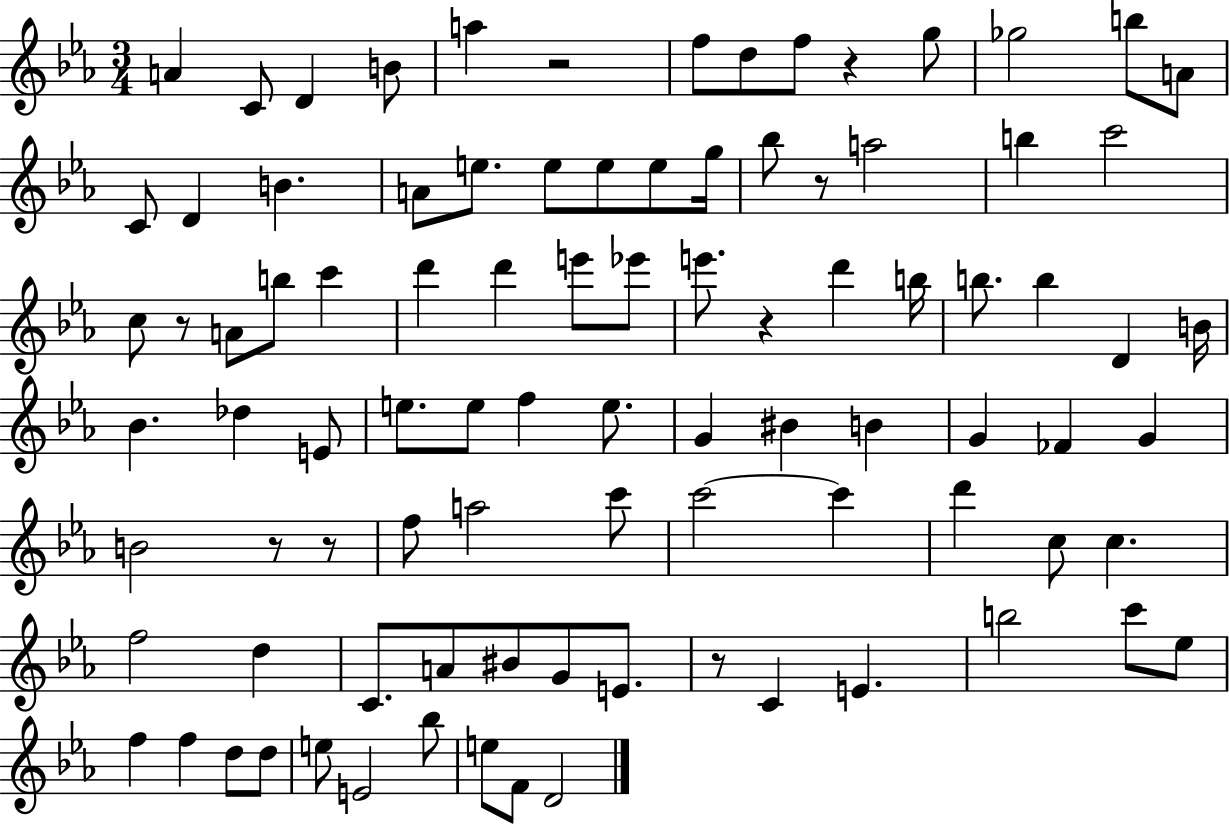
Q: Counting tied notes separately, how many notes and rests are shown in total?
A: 92